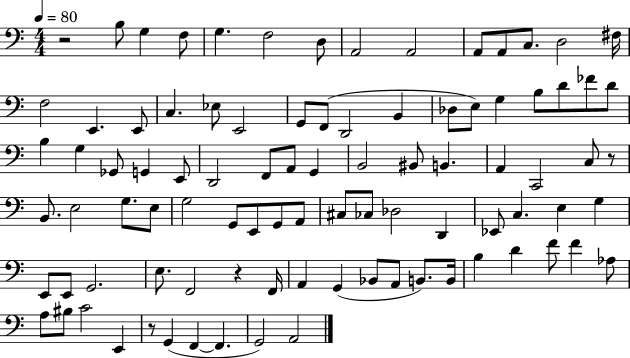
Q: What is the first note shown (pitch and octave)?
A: B3